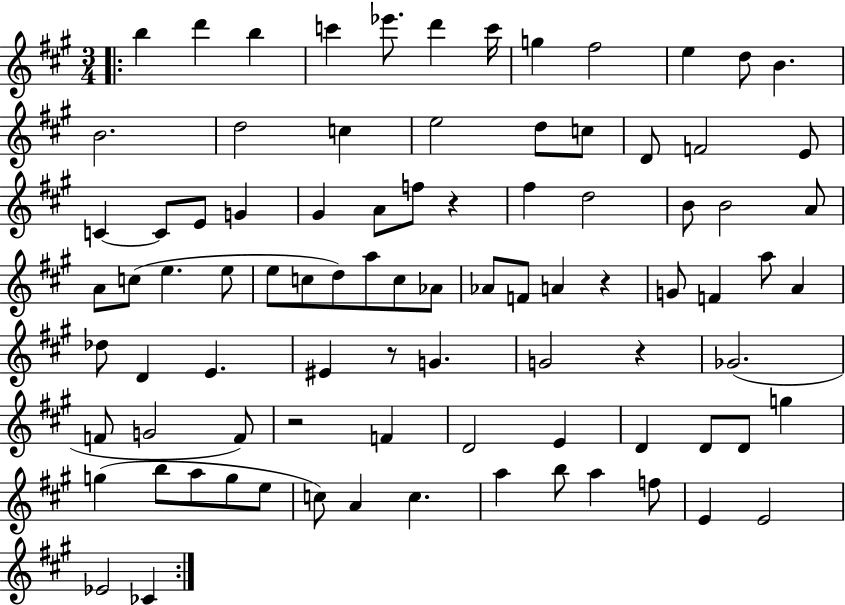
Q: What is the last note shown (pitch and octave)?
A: Cb4